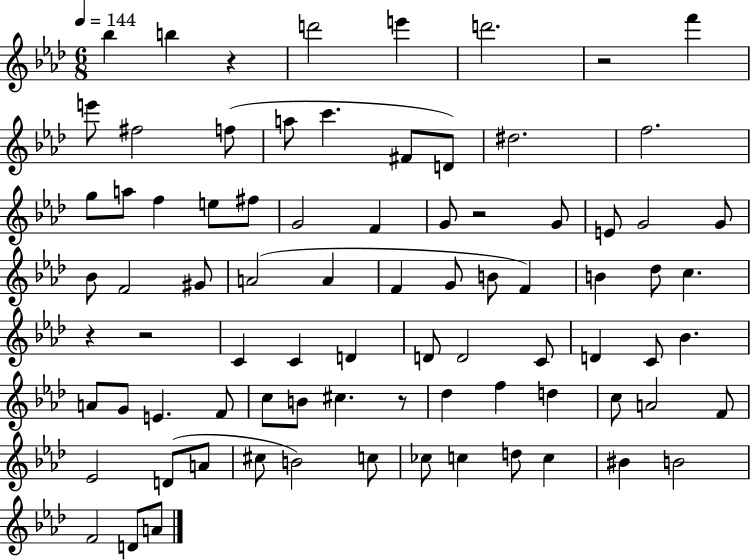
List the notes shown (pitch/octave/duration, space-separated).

Bb5/q B5/q R/q D6/h E6/q D6/h. R/h F6/q E6/e F#5/h F5/e A5/e C6/q. F#4/e D4/e D#5/h. F5/h. G5/e A5/e F5/q E5/e F#5/e G4/h F4/q G4/e R/h G4/e E4/e G4/h G4/e Bb4/e F4/h G#4/e A4/h A4/q F4/q G4/e B4/e F4/q B4/q Db5/e C5/q. R/q R/h C4/q C4/q D4/q D4/e D4/h C4/e D4/q C4/e Bb4/q. A4/e G4/e E4/q. F4/e C5/e B4/e C#5/q. R/e Db5/q F5/q D5/q C5/e A4/h F4/e Eb4/h D4/e A4/e C#5/e B4/h C5/e Cb5/e C5/q D5/e C5/q B#4/q B4/h F4/h D4/e A4/e